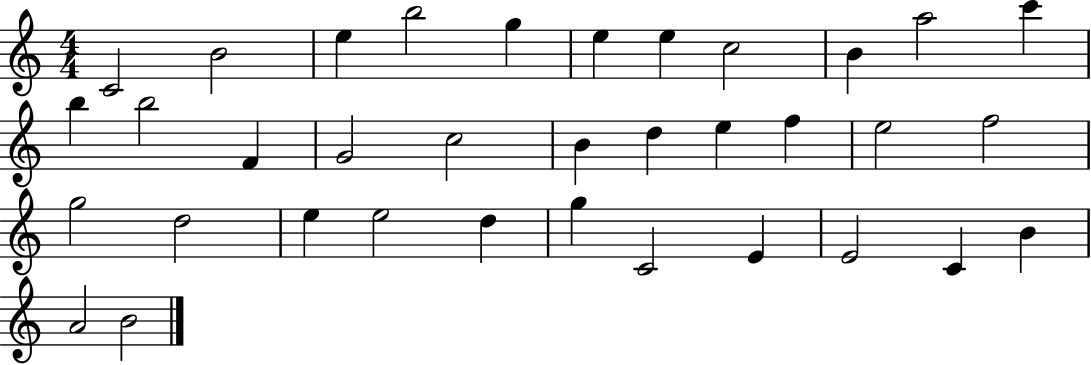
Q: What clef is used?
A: treble